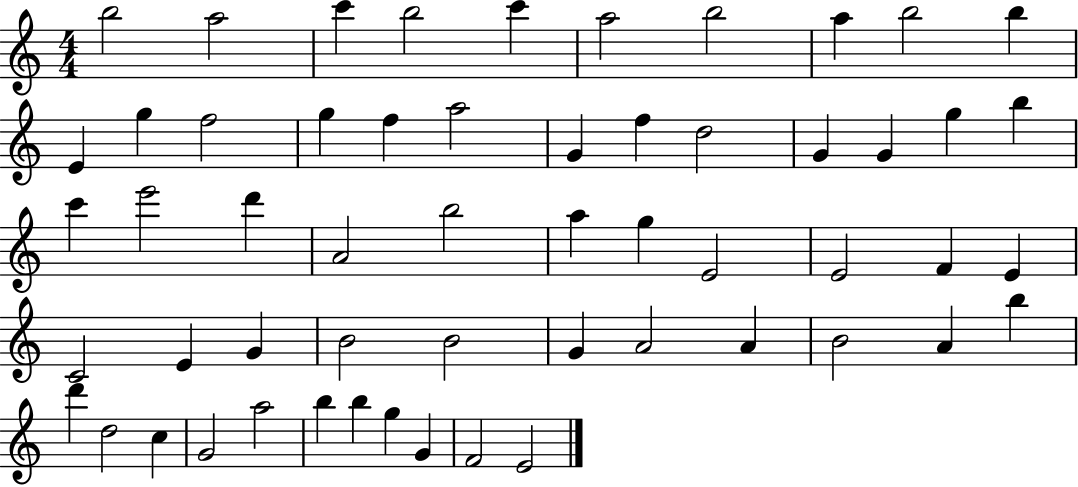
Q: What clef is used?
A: treble